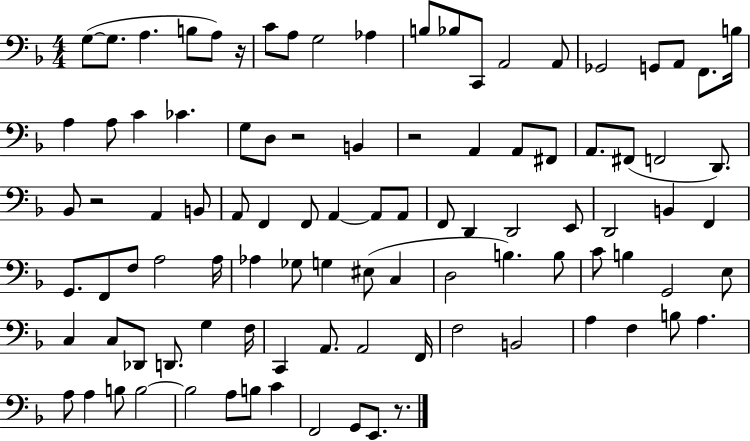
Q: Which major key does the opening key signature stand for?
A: F major